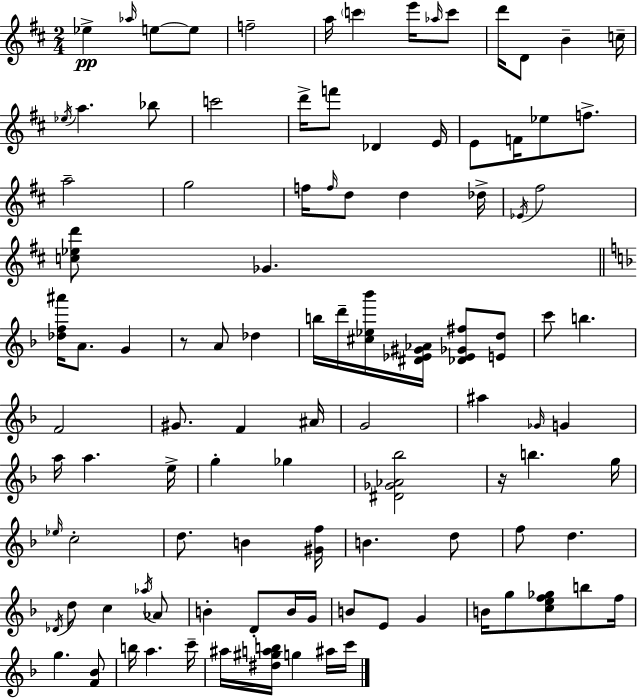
Eb5/q {Ab5/s} E5/e E5/e F5/h A5/s C6/q E6/s {Ab5/s} C6/e D6/s D4/e B4/q C5/s {Eb5/s} A5/q. Bb5/e C6/h D6/s F6/e Db4/q E4/s E4/e F4/s Eb5/e F5/e. A5/h G5/h F5/s {F5/s} D5/e D5/q Db5/s {Eb4/s} F#5/h [C5,Eb5,D6]/e Gb4/q. [Db5,F5,A#6]/s A4/e. G4/q R/e A4/e Db5/q B5/s D6/s [C#5,Eb5,Bb6]/s [D#4,Eb4,G#4,Ab4]/s [Db4,Eb4,Gb4,F#5]/e [E4,D5]/e C6/e B5/q. F4/h G#4/e. F4/q A#4/s G4/h A#5/q {Gb4/s} G4/q A5/s A5/q. E5/s G5/q Gb5/q [D#4,Gb4,Ab4,Bb5]/h R/s B5/q. G5/s {Eb5/s} C5/h D5/e. B4/q [G#4,F5]/s B4/q. D5/e F5/e D5/q. {Db4/s} D5/e C5/q {Ab5/s} Ab4/e B4/q D4/e B4/s G4/s B4/e E4/e G4/q B4/s G5/e [C5,E5,F5,Gb5]/e B5/e F5/s G5/q. [F4,Bb4]/e B5/s A5/q. C6/s A#5/s [D#5,G#5,A5,B5]/s G5/q A#5/s C6/s